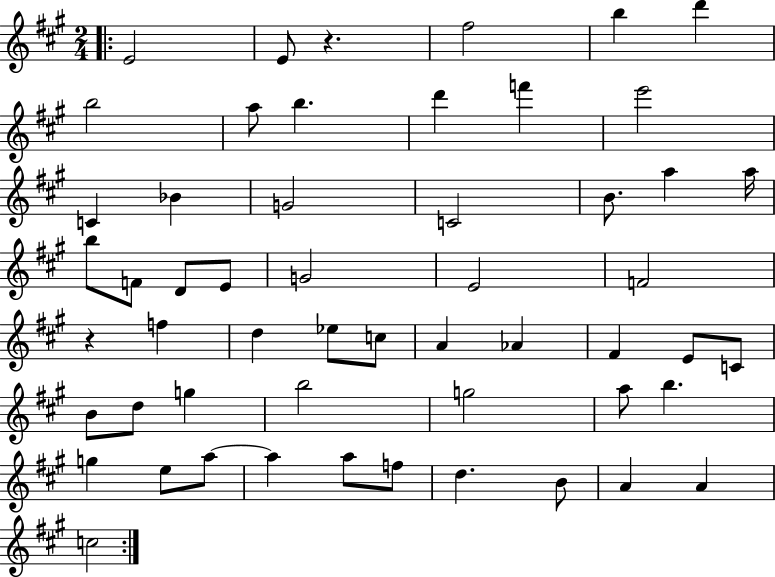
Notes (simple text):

E4/h E4/e R/q. F#5/h B5/q D6/q B5/h A5/e B5/q. D6/q F6/q E6/h C4/q Bb4/q G4/h C4/h B4/e. A5/q A5/s B5/e F4/e D4/e E4/e G4/h E4/h F4/h R/q F5/q D5/q Eb5/e C5/e A4/q Ab4/q F#4/q E4/e C4/e B4/e D5/e G5/q B5/h G5/h A5/e B5/q. G5/q E5/e A5/e A5/q A5/e F5/e D5/q. B4/e A4/q A4/q C5/h